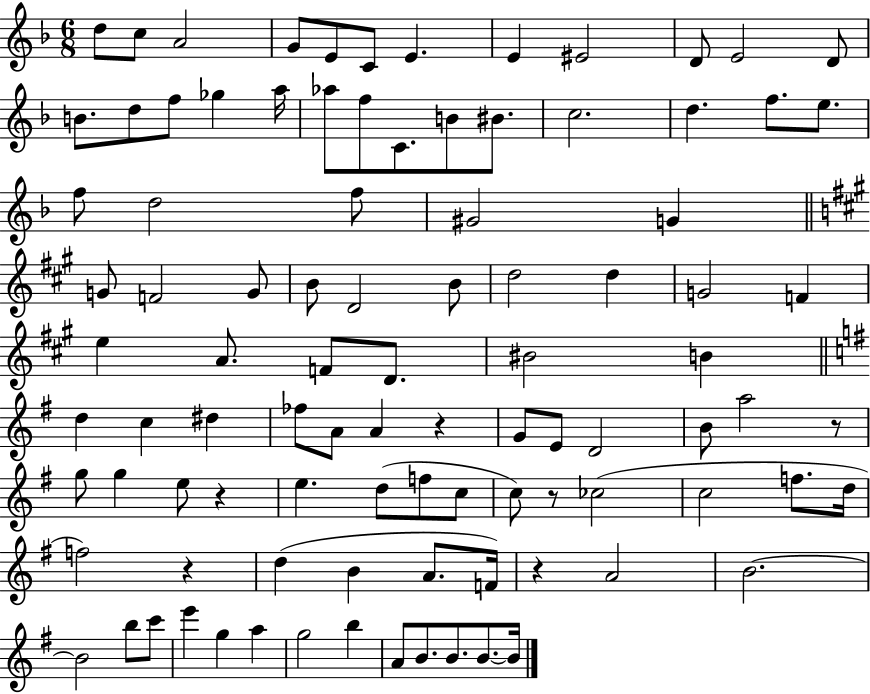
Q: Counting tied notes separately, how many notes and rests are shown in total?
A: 96